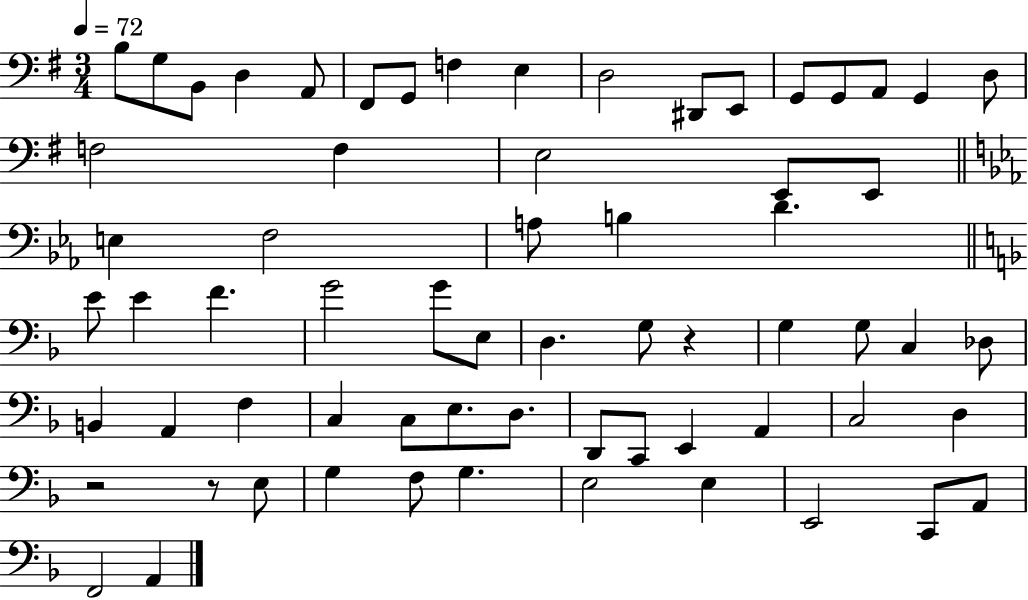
B3/e G3/e B2/e D3/q A2/e F#2/e G2/e F3/q E3/q D3/h D#2/e E2/e G2/e G2/e A2/e G2/q D3/e F3/h F3/q E3/h E2/e E2/e E3/q F3/h A3/e B3/q D4/q. E4/e E4/q F4/q. G4/h G4/e E3/e D3/q. G3/e R/q G3/q G3/e C3/q Db3/e B2/q A2/q F3/q C3/q C3/e E3/e. D3/e. D2/e C2/e E2/q A2/q C3/h D3/q R/h R/e E3/e G3/q F3/e G3/q. E3/h E3/q E2/h C2/e A2/e F2/h A2/q